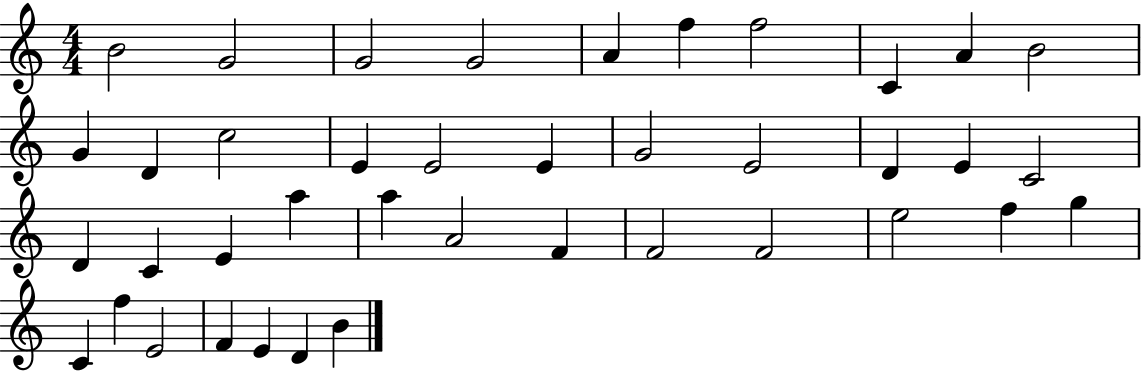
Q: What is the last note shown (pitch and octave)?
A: B4